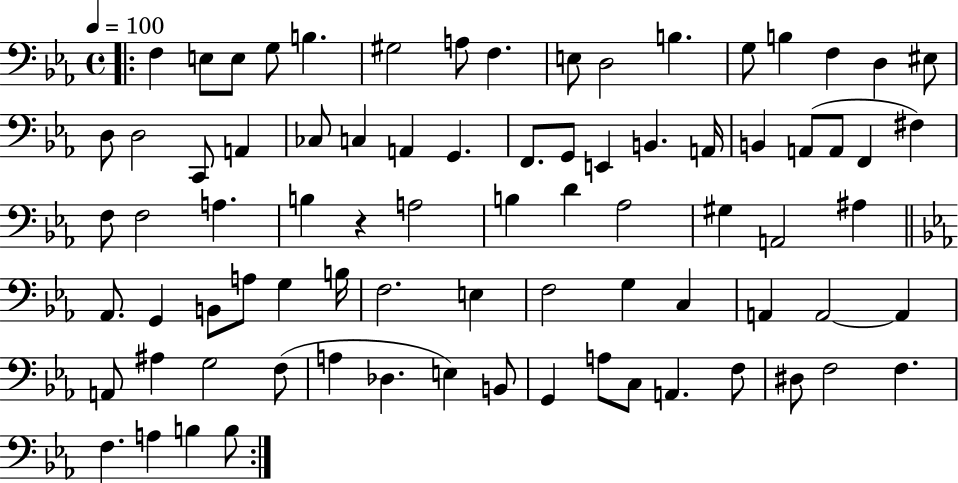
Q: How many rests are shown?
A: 1